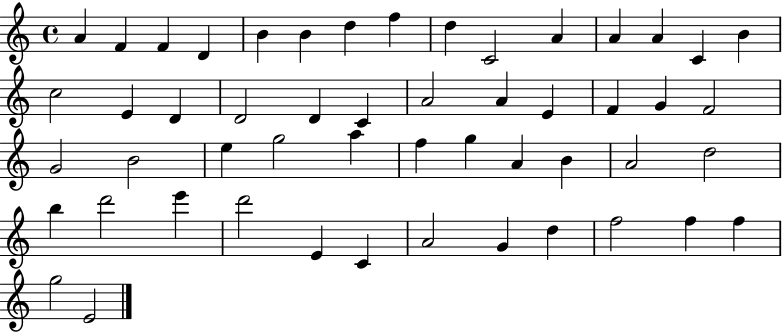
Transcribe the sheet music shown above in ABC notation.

X:1
T:
M:C
L:1/8
K:C
A2 F2 F2 D2 | B2 B2 d2 f2 | d2 C4 A2 | A2 A2 C2 B2 |
c4 E2 D2 | D4 D2 C2 | A4 A2 E2 | F2 G2 F4 |
G4 B4 | e2 g4 a2 | f2 g2 A2 B2 | A4 d4 |
b2 d'4 e'2 | d'4 E2 C2 | A4 G2 d2 | f4 f2 f2 |
g4 E4 |]